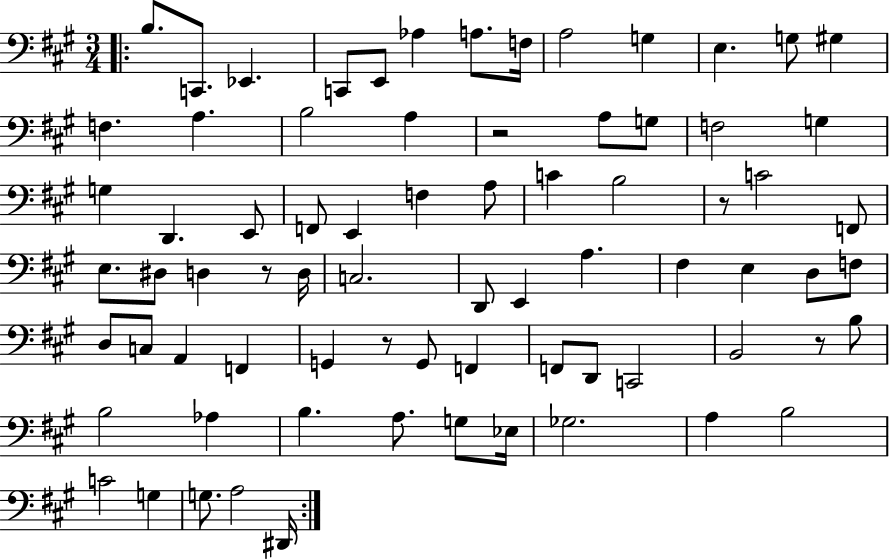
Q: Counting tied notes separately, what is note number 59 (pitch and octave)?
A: B3